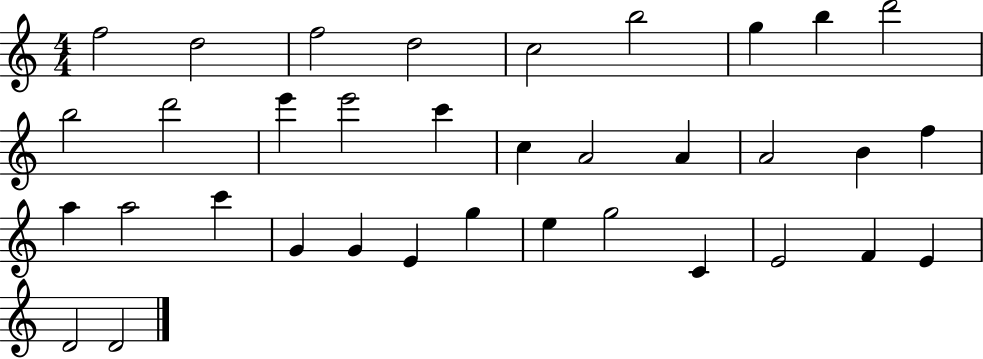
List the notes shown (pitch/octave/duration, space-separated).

F5/h D5/h F5/h D5/h C5/h B5/h G5/q B5/q D6/h B5/h D6/h E6/q E6/h C6/q C5/q A4/h A4/q A4/h B4/q F5/q A5/q A5/h C6/q G4/q G4/q E4/q G5/q E5/q G5/h C4/q E4/h F4/q E4/q D4/h D4/h